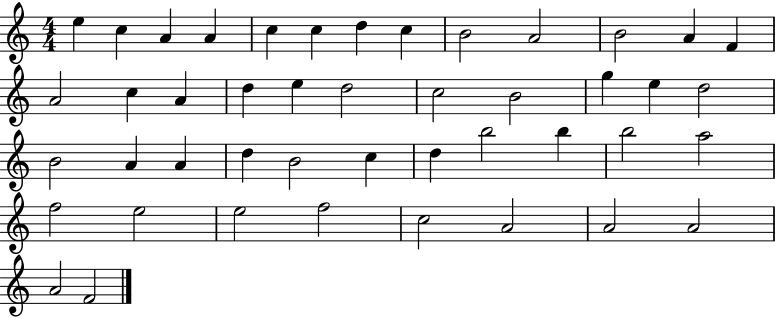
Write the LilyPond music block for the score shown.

{
  \clef treble
  \numericTimeSignature
  \time 4/4
  \key c \major
  e''4 c''4 a'4 a'4 | c''4 c''4 d''4 c''4 | b'2 a'2 | b'2 a'4 f'4 | \break a'2 c''4 a'4 | d''4 e''4 d''2 | c''2 b'2 | g''4 e''4 d''2 | \break b'2 a'4 a'4 | d''4 b'2 c''4 | d''4 b''2 b''4 | b''2 a''2 | \break f''2 e''2 | e''2 f''2 | c''2 a'2 | a'2 a'2 | \break a'2 f'2 | \bar "|."
}